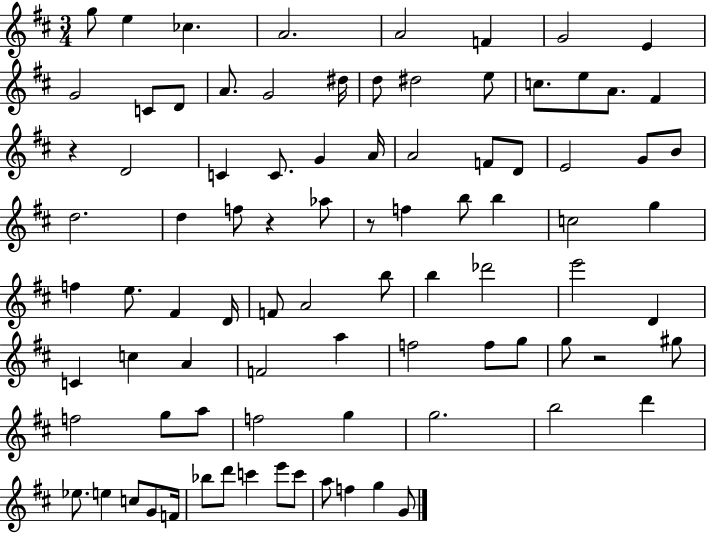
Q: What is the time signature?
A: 3/4